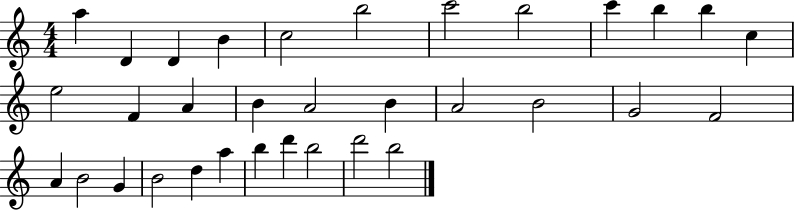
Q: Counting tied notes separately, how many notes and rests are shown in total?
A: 33